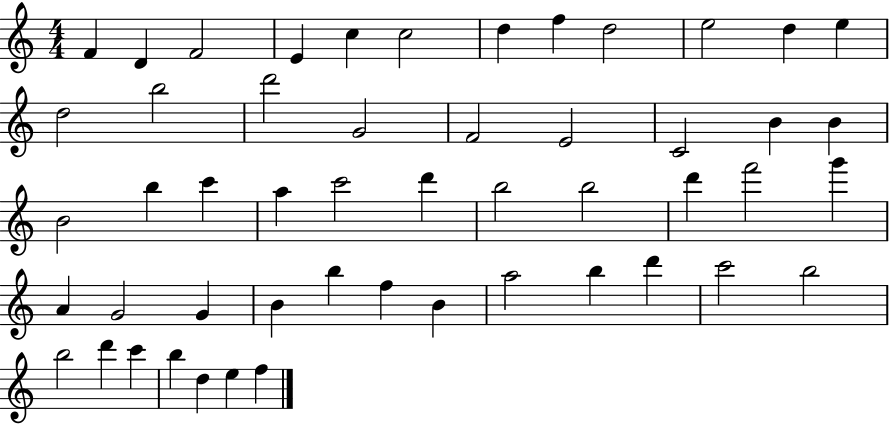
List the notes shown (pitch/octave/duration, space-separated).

F4/q D4/q F4/h E4/q C5/q C5/h D5/q F5/q D5/h E5/h D5/q E5/q D5/h B5/h D6/h G4/h F4/h E4/h C4/h B4/q B4/q B4/h B5/q C6/q A5/q C6/h D6/q B5/h B5/h D6/q F6/h G6/q A4/q G4/h G4/q B4/q B5/q F5/q B4/q A5/h B5/q D6/q C6/h B5/h B5/h D6/q C6/q B5/q D5/q E5/q F5/q